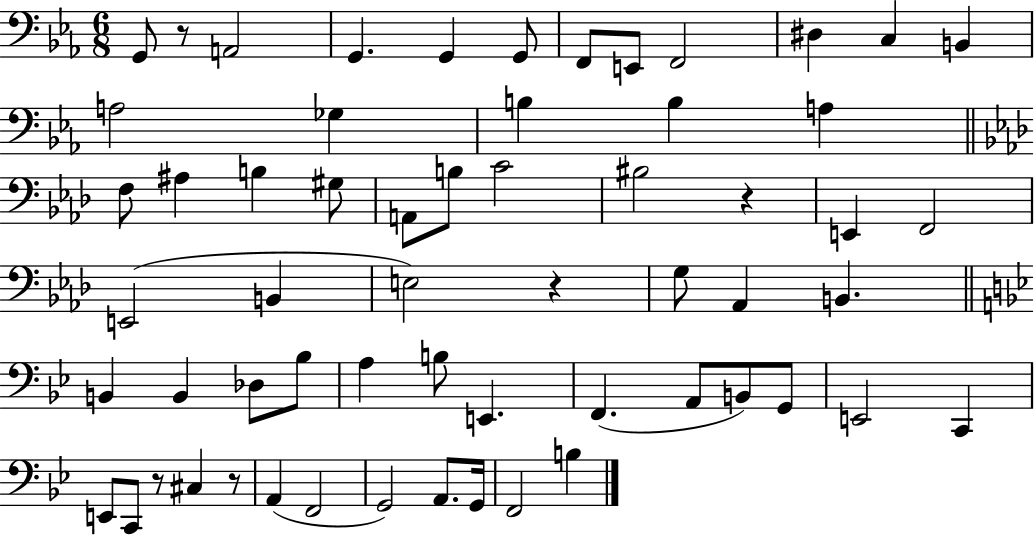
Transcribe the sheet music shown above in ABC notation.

X:1
T:
M:6/8
L:1/8
K:Eb clef=bass
G,, z =A,,4 | G,,3 G,,2 G,, | F,, =E,, F,,4 | ^D,2 C,2 =B,,2 |
=A,4 _G,2 | =B,2 =B,2 =A,2 ||
K:Fm clef=bass
F, ^A,2 =B,2 ^G, | =A,, =B, C4 | ^B,4 z2 | =E,,2 F,,4 |
(=E,,4 =B,,2 | =E,4) z2 | G, A,,2 =B,,3 ||
K:Gm clef=bass
=B,,2 =B,,2 _D, _B, | A,2 =B, =E,,3 | (F,,3 A,, =B,,) G,, | =E,,4 C,,2 |
=E,, C,, z ^C,2 z | (A,,2 F,,4 | G,,4) A,,3/2 G,,/2 | F,,4 =B,2 |]